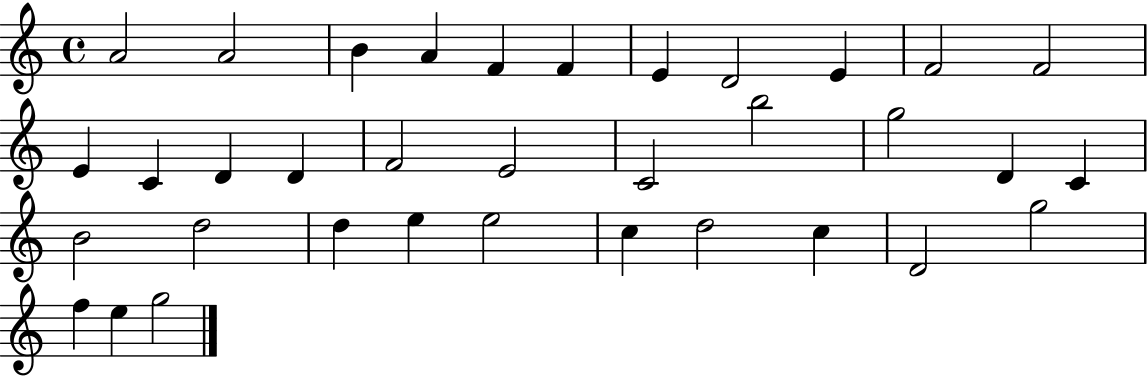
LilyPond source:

{
  \clef treble
  \time 4/4
  \defaultTimeSignature
  \key c \major
  a'2 a'2 | b'4 a'4 f'4 f'4 | e'4 d'2 e'4 | f'2 f'2 | \break e'4 c'4 d'4 d'4 | f'2 e'2 | c'2 b''2 | g''2 d'4 c'4 | \break b'2 d''2 | d''4 e''4 e''2 | c''4 d''2 c''4 | d'2 g''2 | \break f''4 e''4 g''2 | \bar "|."
}